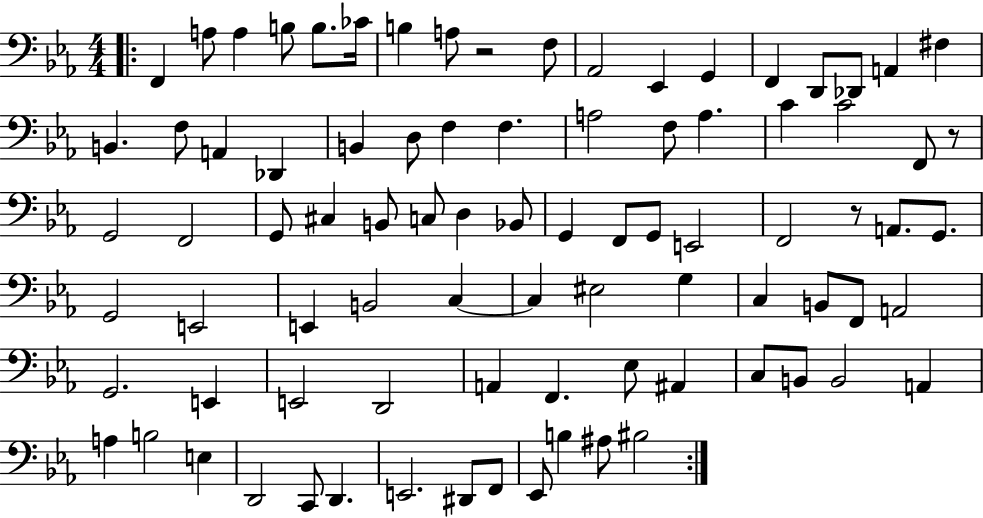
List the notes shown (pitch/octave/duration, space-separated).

F2/q A3/e A3/q B3/e B3/e. Cb4/s B3/q A3/e R/h F3/e Ab2/h Eb2/q G2/q F2/q D2/e Db2/e A2/q F#3/q B2/q. F3/e A2/q Db2/q B2/q D3/e F3/q F3/q. A3/h F3/e A3/q. C4/q C4/h F2/e R/e G2/h F2/h G2/e C#3/q B2/e C3/e D3/q Bb2/e G2/q F2/e G2/e E2/h F2/h R/e A2/e. G2/e. G2/h E2/h E2/q B2/h C3/q C3/q E#3/h G3/q C3/q B2/e F2/e A2/h G2/h. E2/q E2/h D2/h A2/q F2/q. Eb3/e A#2/q C3/e B2/e B2/h A2/q A3/q B3/h E3/q D2/h C2/e D2/q. E2/h. D#2/e F2/e Eb2/e B3/q A#3/e B#3/h